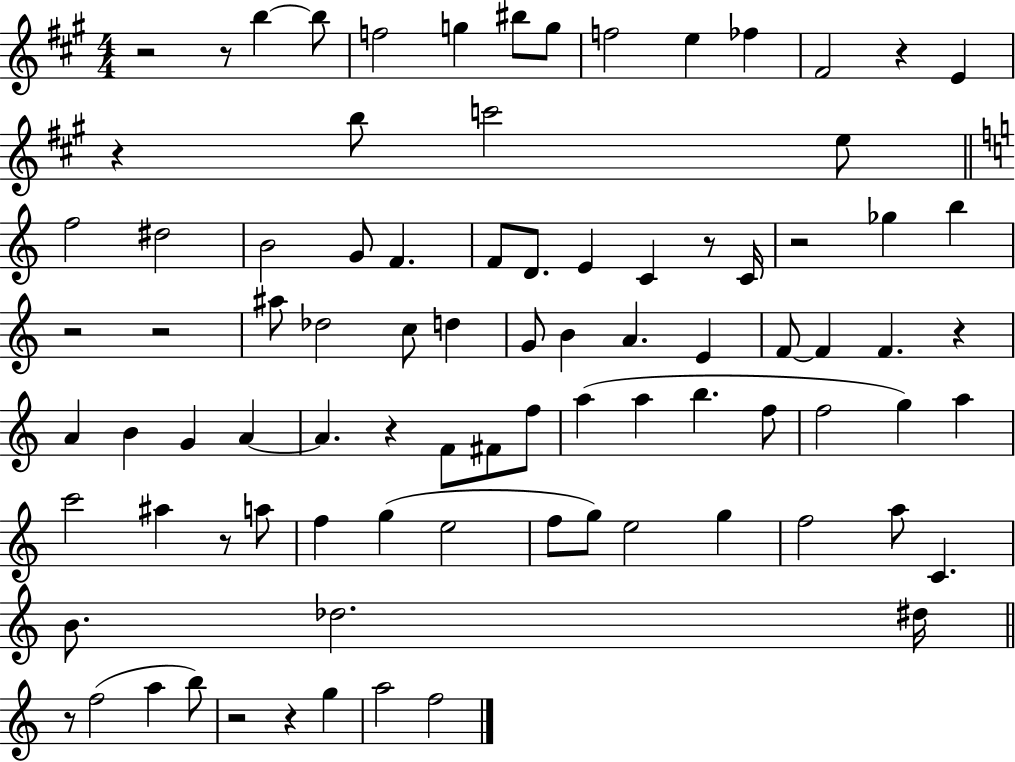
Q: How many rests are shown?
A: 14